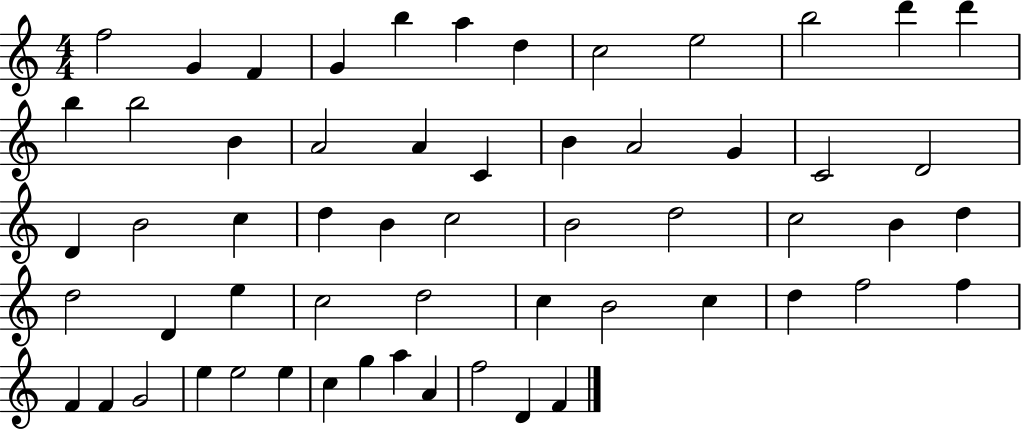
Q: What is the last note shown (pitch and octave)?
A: F4